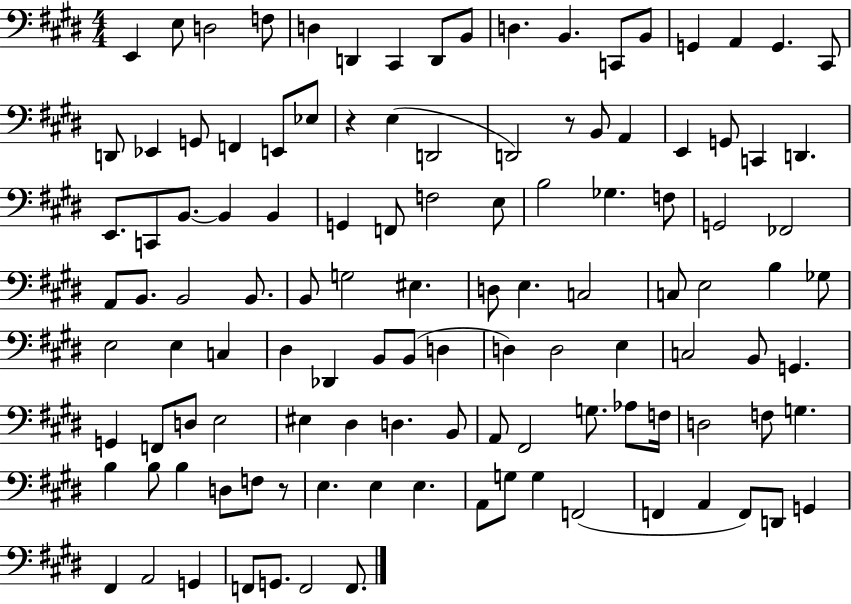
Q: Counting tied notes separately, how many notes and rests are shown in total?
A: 117